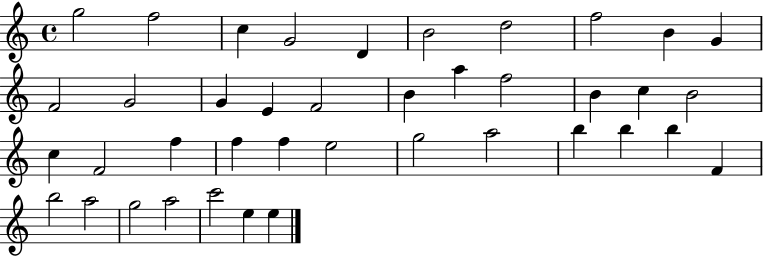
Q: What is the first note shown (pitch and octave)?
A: G5